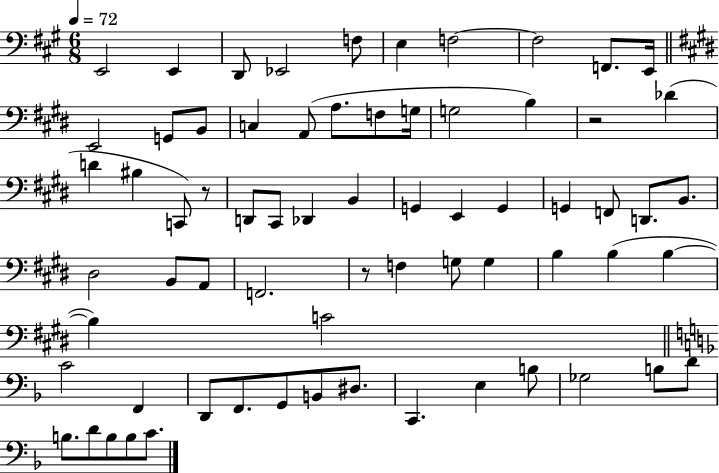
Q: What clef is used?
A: bass